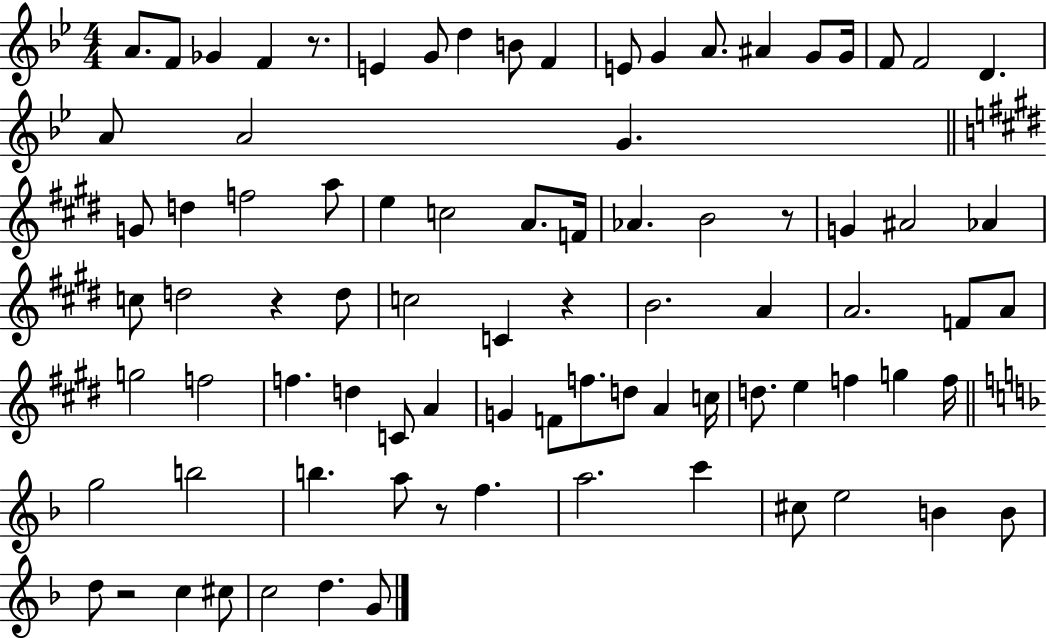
X:1
T:
M:4/4
L:1/8
K:Bb
A3/2 F _G2 F2 z3/2 | =E2 G d2 =B F2 | =E G2 A3/2 ^A2 G G/2 | F F4 D3 |
A A4 G3 ||
K:E
=G =d2 =f4 a | e2 =c4 A3/2 =F/2 | _A3 B4 z | =G2 ^A4 _A2 |
=c =d4 z2 =d | =c4 =C2 z2 | B6 A2 | A6 =F A |
=g4 =f4 | =f3 =d2 =C A2 | =G2 =F =f3/2 =d A2 =c/2 | =d3/2 e2 =f2 =g2 =f/2 ||
K:F
g4 =b4 | =b3 a z f3 | a6 c'2 | ^c e4 =B2 =B |
d z4 c2 ^c | c4 d3 G |]